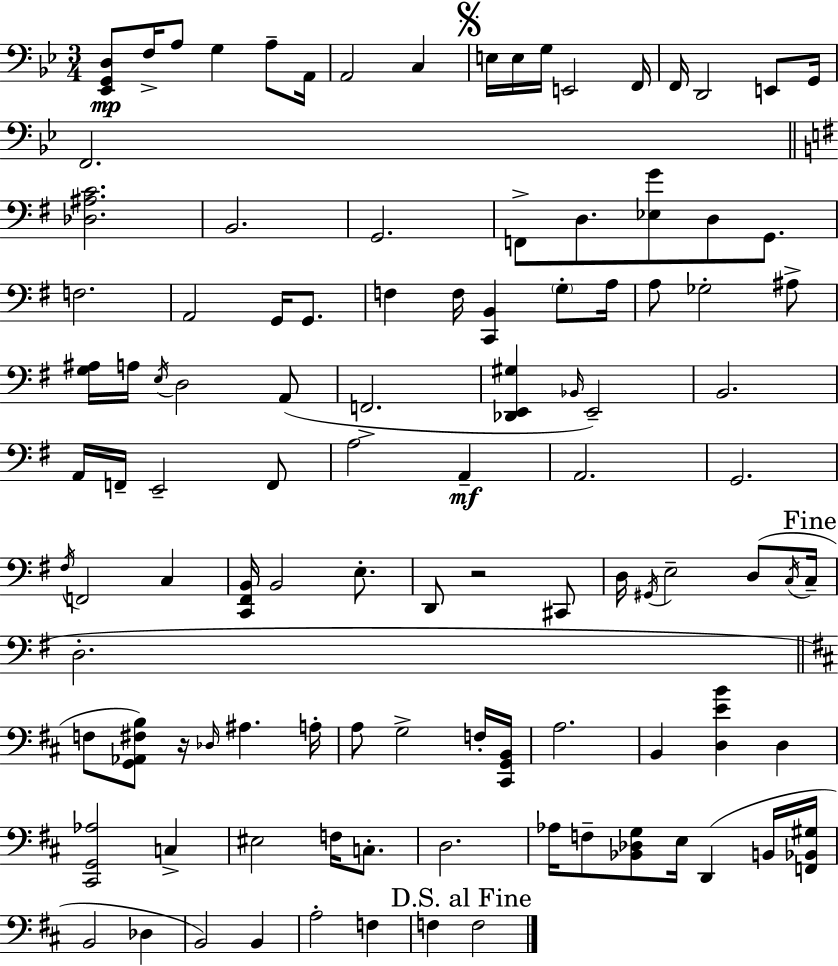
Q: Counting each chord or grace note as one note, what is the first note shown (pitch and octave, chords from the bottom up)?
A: [Eb2,G2,D3]